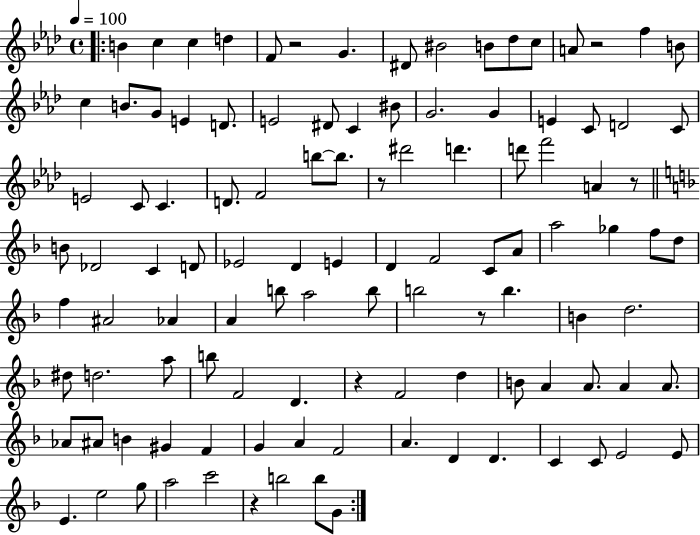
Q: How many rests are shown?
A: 7